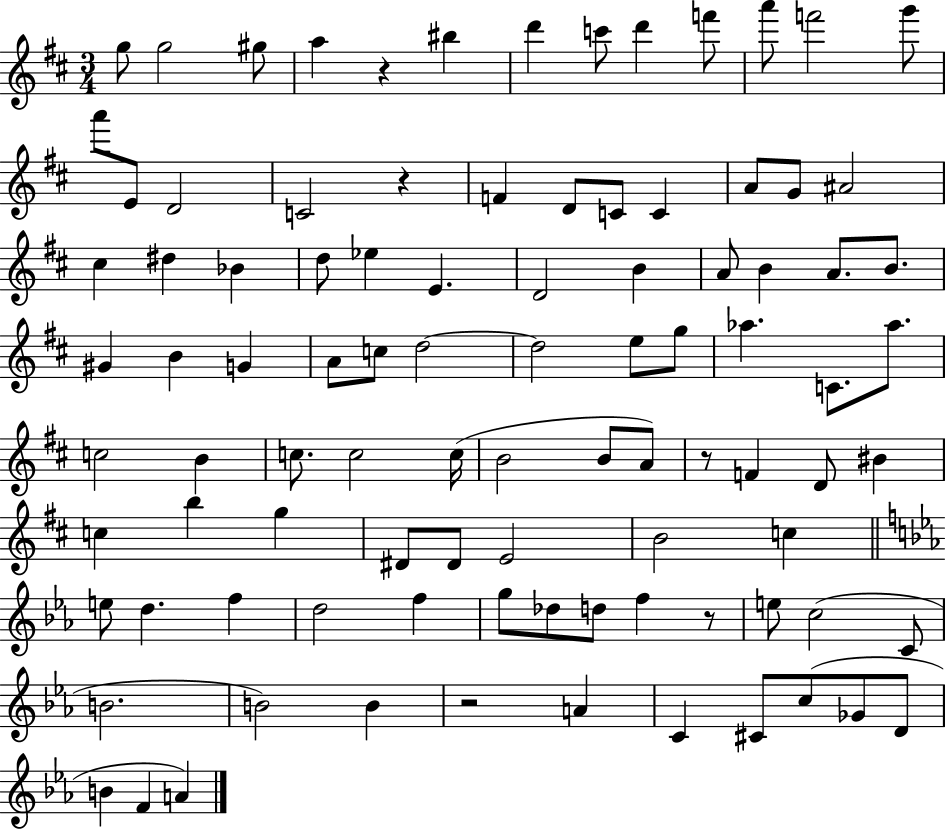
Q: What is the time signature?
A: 3/4